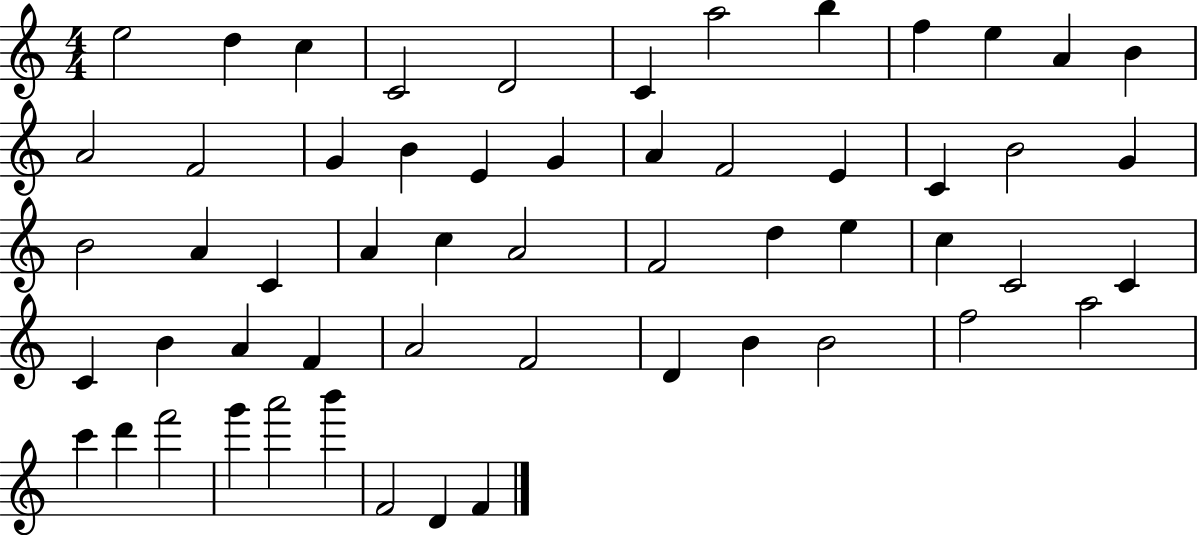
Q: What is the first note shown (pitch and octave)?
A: E5